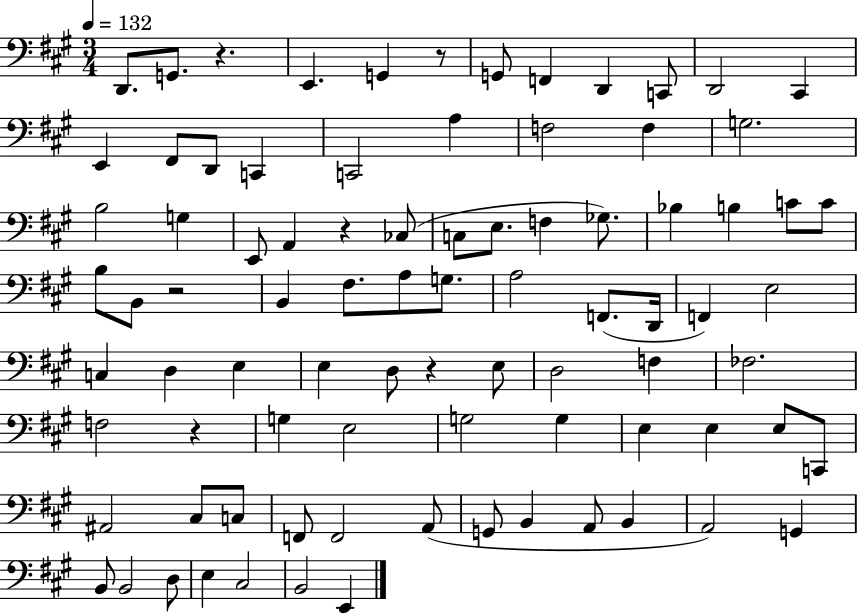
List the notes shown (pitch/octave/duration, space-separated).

D2/e. G2/e. R/q. E2/q. G2/q R/e G2/e F2/q D2/q C2/e D2/h C#2/q E2/q F#2/e D2/e C2/q C2/h A3/q F3/h F3/q G3/h. B3/h G3/q E2/e A2/q R/q Cb3/e C3/e E3/e. F3/q Gb3/e. Bb3/q B3/q C4/e C4/e B3/e B2/e R/h B2/q F#3/e. A3/e G3/e. A3/h F2/e. D2/s F2/q E3/h C3/q D3/q E3/q E3/q D3/e R/q E3/e D3/h F3/q Fb3/h. F3/h R/q G3/q E3/h G3/h G3/q E3/q E3/q E3/e C2/e A#2/h C#3/e C3/e F2/e F2/h A2/e G2/e B2/q A2/e B2/q A2/h G2/q B2/e B2/h D3/e E3/q C#3/h B2/h E2/q